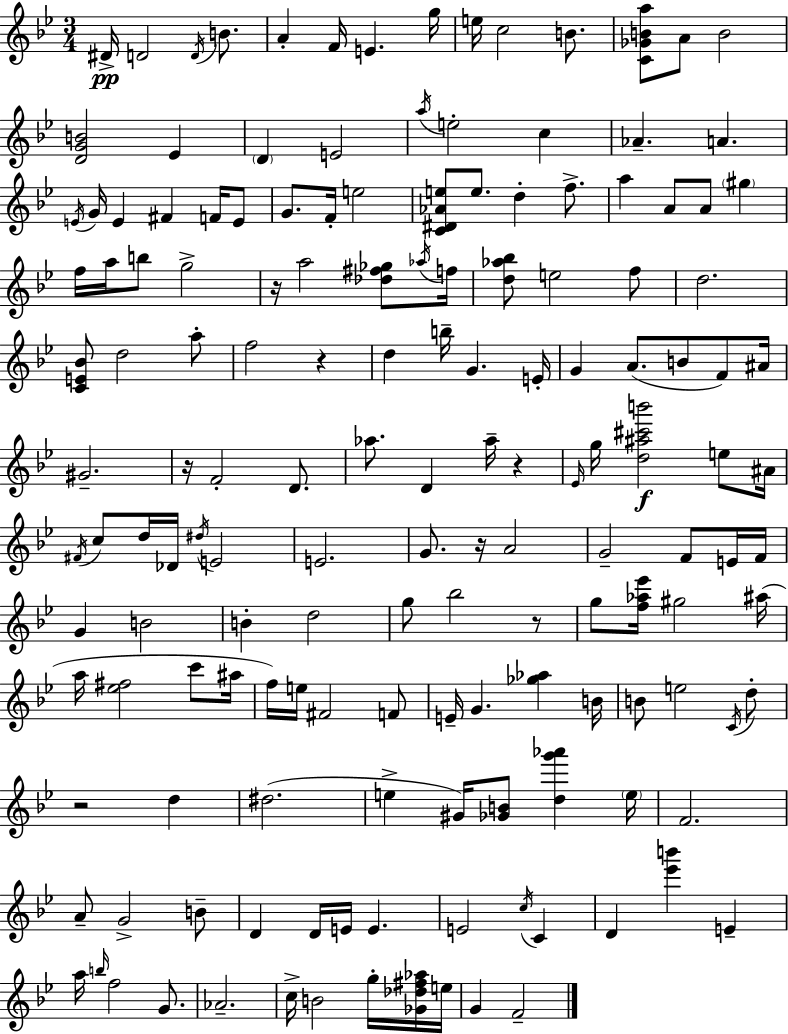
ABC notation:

X:1
T:
M:3/4
L:1/8
K:Gm
!pp!!accent!^D/2 =D4 {/=D/2} =B3/2 | .A2 F/2 =E3 g/2 | =e/2 c4 =B3/2 | [C_G=Ba] A =B4 |
[DG=B]4 E2 | D2 =E4 | {/a/2} .=e4 c2 | !tenuto!_A3 =A3 |
{/=E/2} G/2 =E2 ^F2 =F/2 =E | G3/2 .F/2 =e4 | [C^D_A=e] =e3/2 .=d2 !accent!f3/2 | a2 A A ^g2 |
f/2 a/2 =b !accent!g4 | z/2 a4 [_d^f_g] {/_a/2} =f/2 | [d_ab] =e4 f | d6 |
[C=EB] d4 .a | f4 z2 | d2 !tenuto!=b/2 G3 .=E/2 | G2 (A3/2 =B F) ^A/2 |
!tenuto!^G6 | z/2 .F4 D3/2 | _a3/2 D2 !tenuto!_a/2 z2 | {E/2} g/2 !f![d^a^c'=b']4 =e ^A/2 |
{/^F/2} c d/2 _D/2 {/^d/2} =E4 | =E6 | G3/2 z/2 A4 | !tenuto!G4 F =E/2 F/2 |
G2 =B4 | .=B2 d4 | g b4 z | g [f_ae']/2 ^g4 (^a/2 |
a/2 [e^f]4 c' ^a/2 | f/2) =e/2 ^F4 =F | !tenuto!=E/2 G3 [_g_a]2 =B/2 | =B =e4 {/C/2} .d |
z4 d2 | (^d6 | !accent!=e2 ^G/2) [_G=B] [d=g'_a']2 =e/2 | F6 |
!tenuto!A !accent!G4 !tenuto!=B | D2 D/2 =E/2 =E3 | =E4 {/c/2} C2 | D2 [e'=b']2 !tenuto!=E2 |
a/2 {=b/2} f4 G3/2 | !tenuto!_A6 | !accent!c/2 =B4 .g/2 [_G_d^f_a]/2 =e/2 | G2 !tenuto!F4 |]